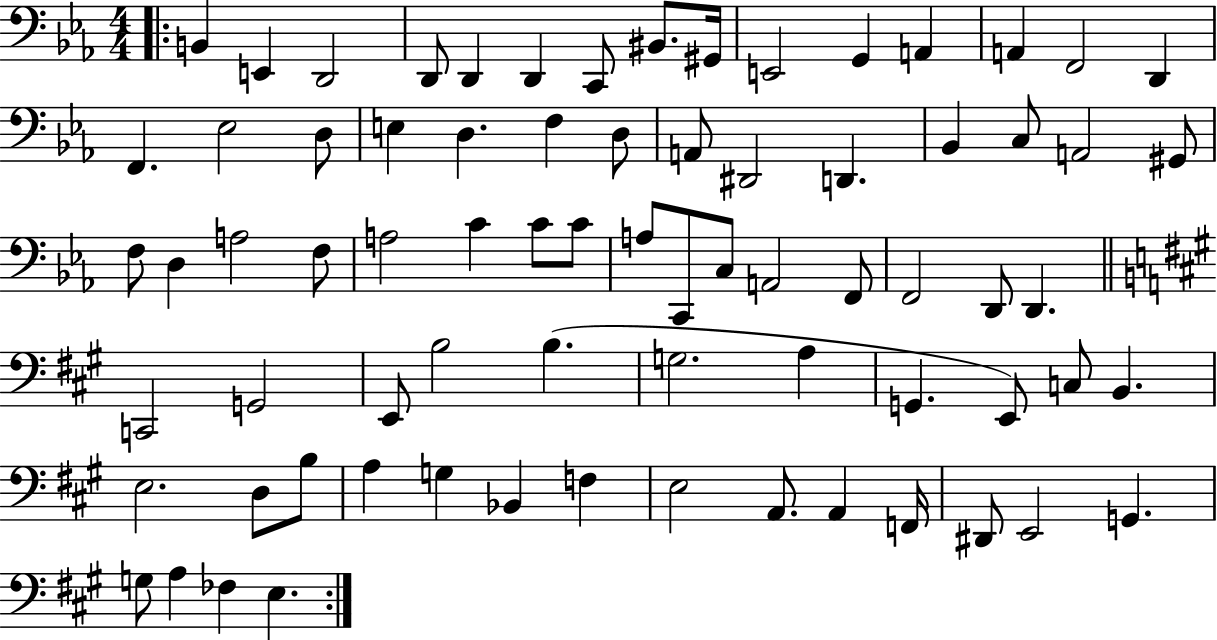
{
  \clef bass
  \numericTimeSignature
  \time 4/4
  \key ees \major
  \repeat volta 2 { \bar ".|:" b,4 e,4 d,2 | d,8 d,4 d,4 c,8 bis,8. gis,16 | e,2 g,4 a,4 | a,4 f,2 d,4 | \break f,4. ees2 d8 | e4 d4. f4 d8 | a,8 dis,2 d,4. | bes,4 c8 a,2 gis,8 | \break f8 d4 a2 f8 | a2 c'4 c'8 c'8 | a8 c,8 c8 a,2 f,8 | f,2 d,8 d,4. | \break \bar "||" \break \key a \major c,2 g,2 | e,8 b2 b4.( | g2. a4 | g,4. e,8) c8 b,4. | \break e2. d8 b8 | a4 g4 bes,4 f4 | e2 a,8. a,4 f,16 | dis,8 e,2 g,4. | \break g8 a4 fes4 e4. | }
}